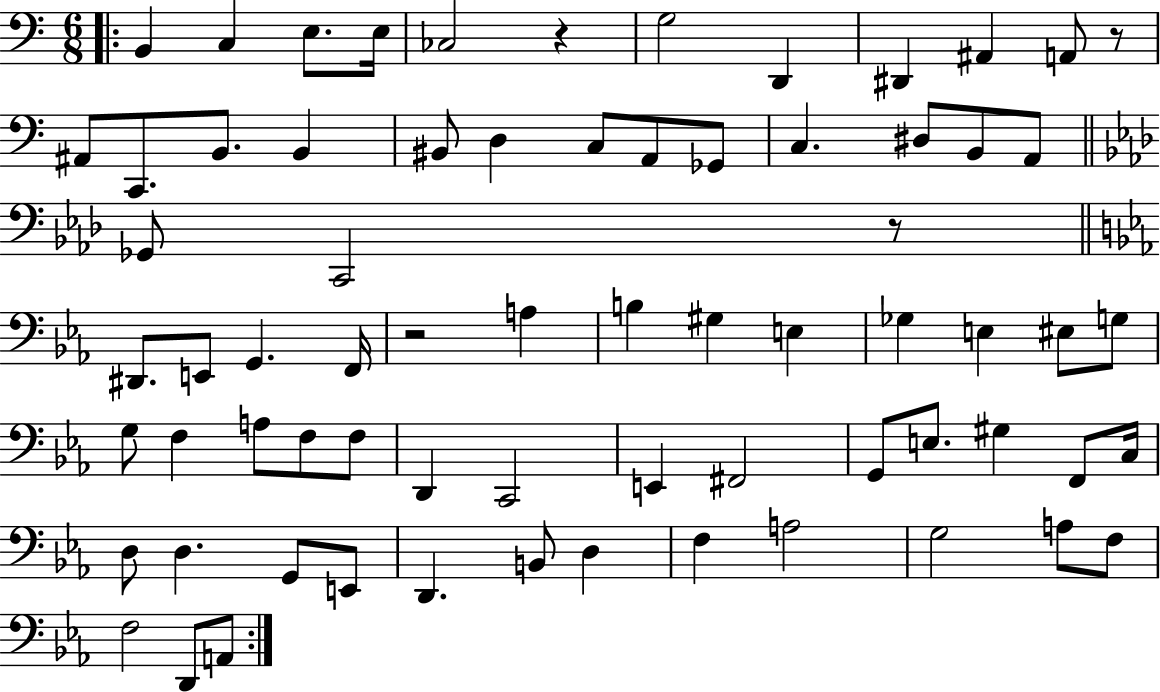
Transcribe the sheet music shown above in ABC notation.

X:1
T:
M:6/8
L:1/8
K:C clef=bass
|: B,,2 C,2 E,3/2 E,/2 | _C,4 z2 | G,4 D,,2 | ^D,,2 ^A,,2 =A,, z |
^A,, C,,3/2 B,,3/2 B,,2 | ^B,, D,2 C, A,, _G,, | C,3 ^D, B,, A,, ||
K:Ab clef=bass
_G,, C,,4 z ||
K:Eb clef=bass
^D,,3/2 =E,, G,,3 F,,/2 | z4 =A,2 | =B,2 ^G,2 =E,2 | _G,2 =E,2 ^E, =G, |
G, F,2 =A, F, F, | D,,2 C,,4 | =E,,2 ^F,,4 | G,, =E,3/2 ^G,2 F,, C,/2 |
D, D,3 G,, =E,, | D,,3 =B,, D,2 | F,2 =A,4 | G,4 =A, F, |
F,4 D,, =A,, :|